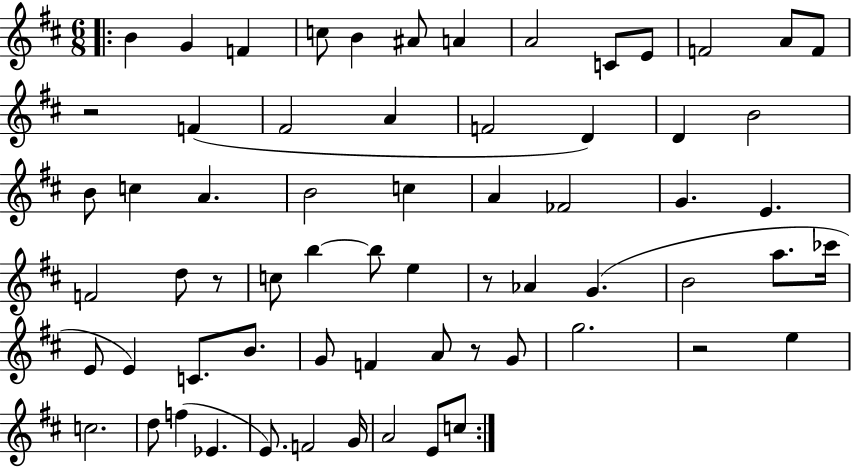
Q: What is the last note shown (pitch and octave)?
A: C5